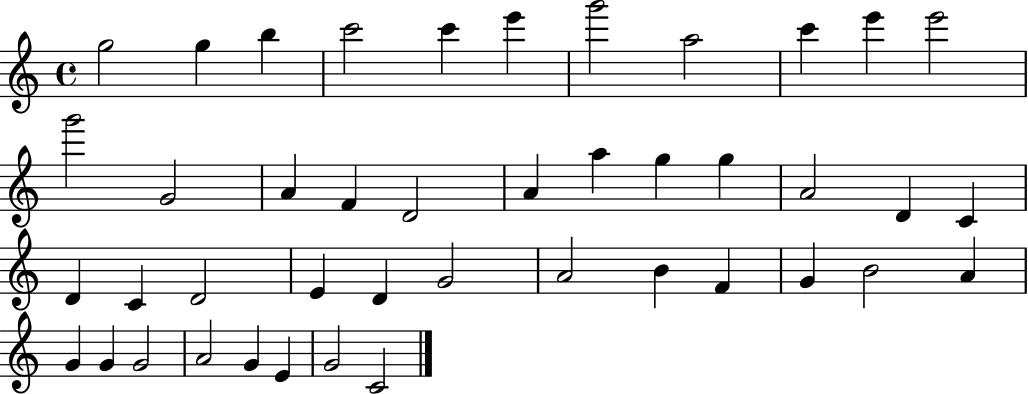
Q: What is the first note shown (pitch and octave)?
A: G5